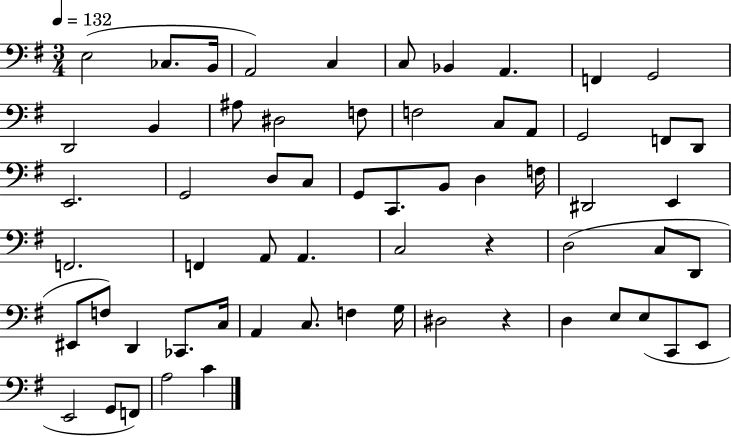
E3/h Cb3/e. B2/s A2/h C3/q C3/e Bb2/q A2/q. F2/q G2/h D2/h B2/q A#3/e D#3/h F3/e F3/h C3/e A2/e G2/h F2/e D2/e E2/h. G2/h D3/e C3/e G2/e C2/e. B2/e D3/q F3/s D#2/h E2/q F2/h. F2/q A2/e A2/q. C3/h R/q D3/h C3/e D2/e E#2/e F3/e D2/q Cb2/e. C3/s A2/q C3/e. F3/q G3/s D#3/h R/q D3/q E3/e E3/e C2/e E2/e E2/h G2/e F2/e A3/h C4/q